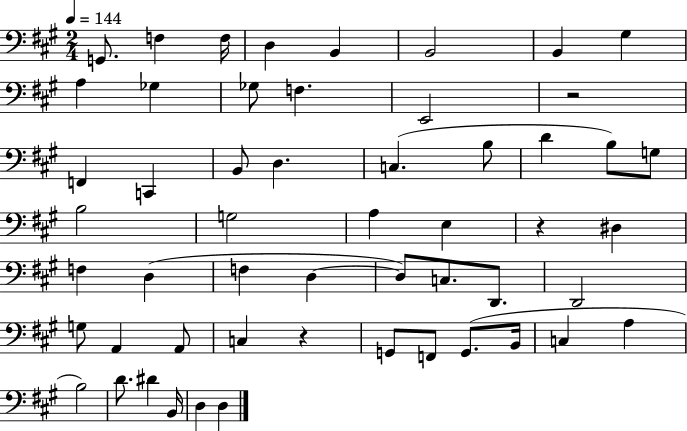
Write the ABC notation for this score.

X:1
T:
M:2/4
L:1/8
Q:1/4=144
K:A clef=bass
=G,,3/2 =F,2 =F,/2 | D,2 B,,2 | B,,4 | B,,2 G,2 |
A,2 _G,2 | _G, =F,3 | E,,4 | z4 |
=F,,2 =C,,2 | B,, D,3 | (=C,3 B, | D2 B,) =G, |
B,4 | =G,4 | A,2 E,2 | z2 ^D,2 |
=F,2 (D,2 | =F,2 D,2- | D,) =C,3/2 D,,3/2 | D,,4 |
=G, A,,2 A,, | =C,2 z2 | =G,, =F,, (=G,,3/2 B,,/2 | =C,2 A,2 |
B,4) | D3/2 ^D2 B,,/2 | D,2 D,2 |]